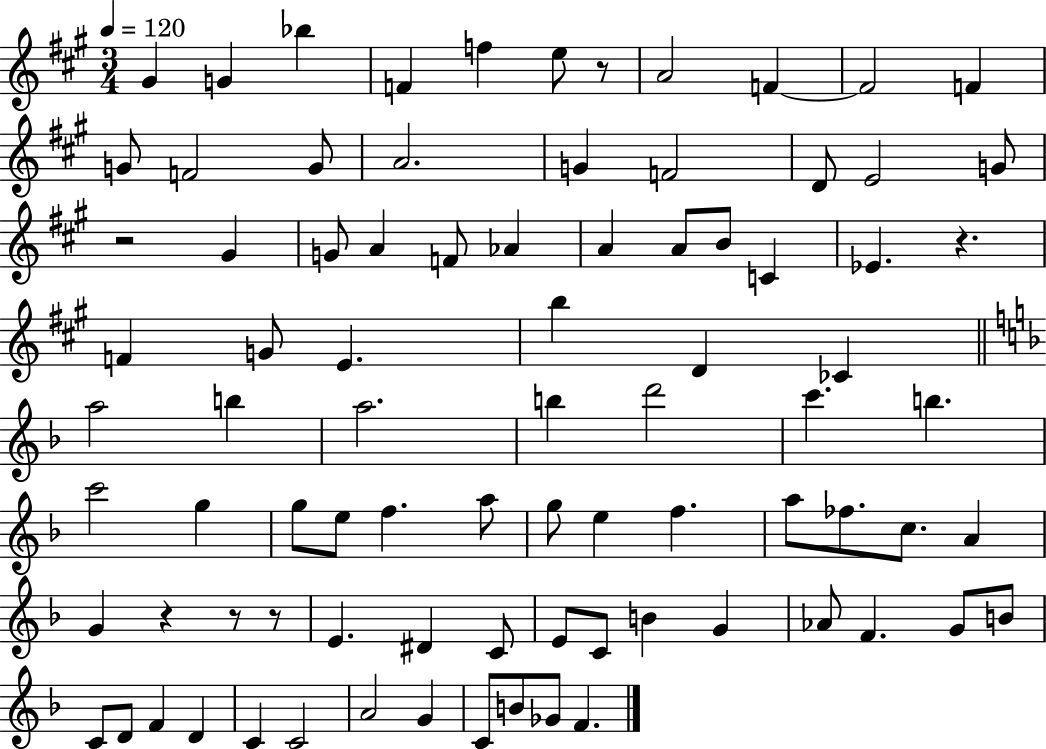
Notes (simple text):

G#4/q G4/q Bb5/q F4/q F5/q E5/e R/e A4/h F4/q F4/h F4/q G4/e F4/h G4/e A4/h. G4/q F4/h D4/e E4/h G4/e R/h G#4/q G4/e A4/q F4/e Ab4/q A4/q A4/e B4/e C4/q Eb4/q. R/q. F4/q G4/e E4/q. B5/q D4/q Cb4/q A5/h B5/q A5/h. B5/q D6/h C6/q. B5/q. C6/h G5/q G5/e E5/e F5/q. A5/e G5/e E5/q F5/q. A5/e Fb5/e. C5/e. A4/q G4/q R/q R/e R/e E4/q. D#4/q C4/e E4/e C4/e B4/q G4/q Ab4/e F4/q. G4/e B4/e C4/e D4/e F4/q D4/q C4/q C4/h A4/h G4/q C4/e B4/e Gb4/e F4/q.